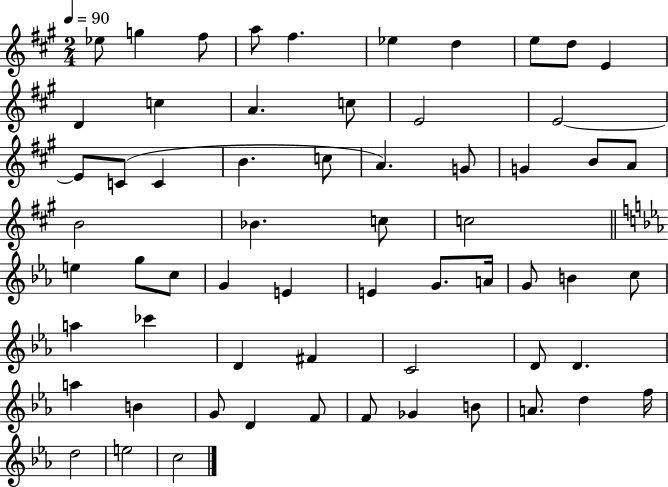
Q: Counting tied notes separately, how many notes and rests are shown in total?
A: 62